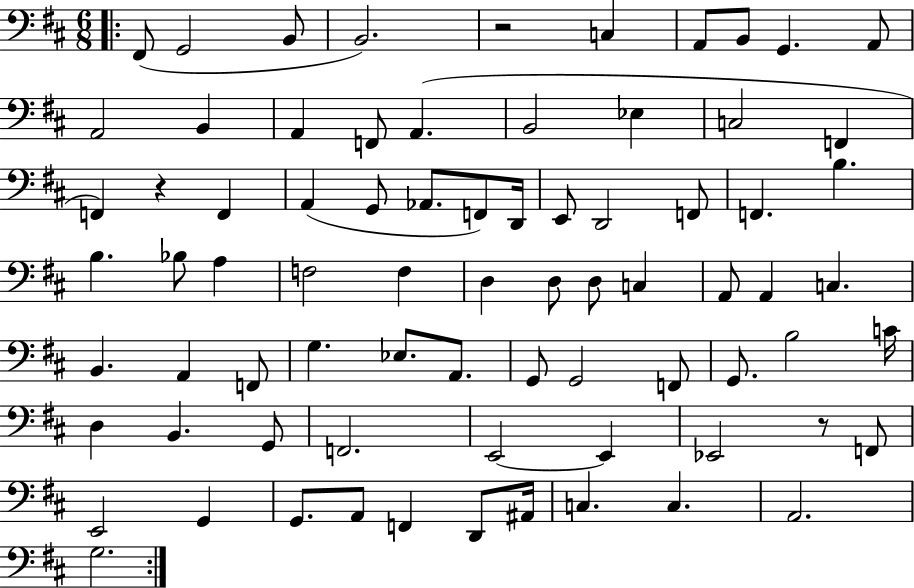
F#2/e G2/h B2/e B2/h. R/h C3/q A2/e B2/e G2/q. A2/e A2/h B2/q A2/q F2/e A2/q. B2/h Eb3/q C3/h F2/q F2/q R/q F2/q A2/q G2/e Ab2/e. F2/e D2/s E2/e D2/h F2/e F2/q. B3/q. B3/q. Bb3/e A3/q F3/h F3/q D3/q D3/e D3/e C3/q A2/e A2/q C3/q. B2/q. A2/q F2/e G3/q. Eb3/e. A2/e. G2/e G2/h F2/e G2/e. B3/h C4/s D3/q B2/q. G2/e F2/h. E2/h E2/q Eb2/h R/e F2/e E2/h G2/q G2/e. A2/e F2/q D2/e A#2/s C3/q. C3/q. A2/h. G3/h.